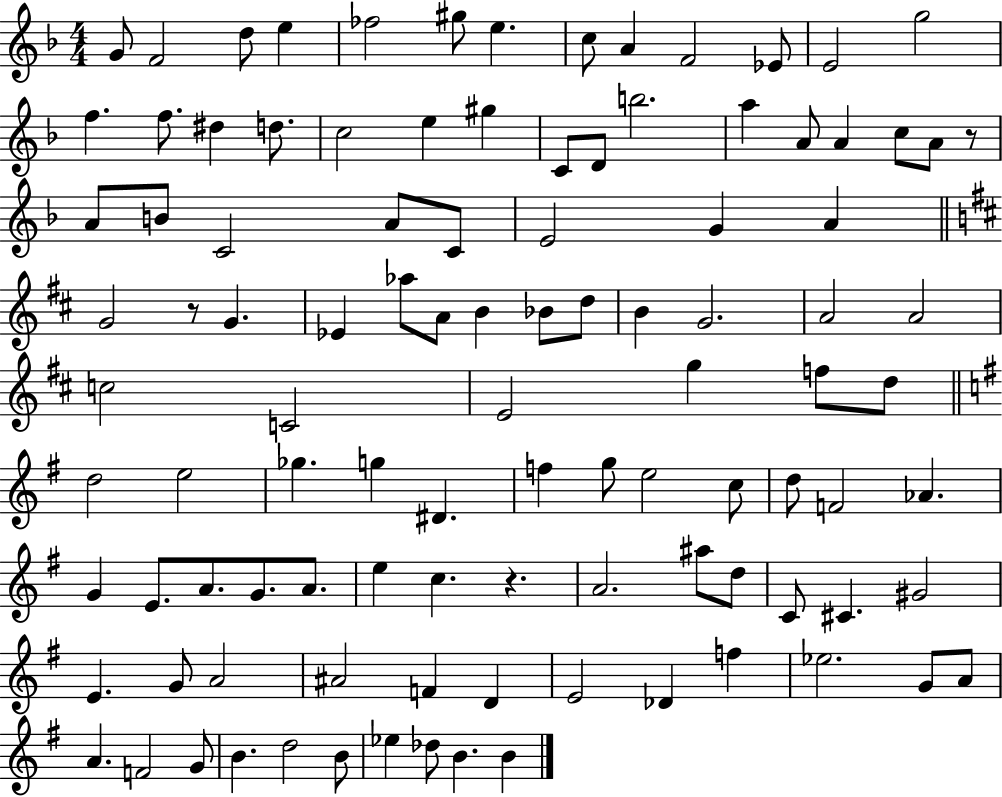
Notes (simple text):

G4/e F4/h D5/e E5/q Fb5/h G#5/e E5/q. C5/e A4/q F4/h Eb4/e E4/h G5/h F5/q. F5/e. D#5/q D5/e. C5/h E5/q G#5/q C4/e D4/e B5/h. A5/q A4/e A4/q C5/e A4/e R/e A4/e B4/e C4/h A4/e C4/e E4/h G4/q A4/q G4/h R/e G4/q. Eb4/q Ab5/e A4/e B4/q Bb4/e D5/e B4/q G4/h. A4/h A4/h C5/h C4/h E4/h G5/q F5/e D5/e D5/h E5/h Gb5/q. G5/q D#4/q. F5/q G5/e E5/h C5/e D5/e F4/h Ab4/q. G4/q E4/e. A4/e. G4/e. A4/e. E5/q C5/q. R/q. A4/h. A#5/e D5/e C4/e C#4/q. G#4/h E4/q. G4/e A4/h A#4/h F4/q D4/q E4/h Db4/q F5/q Eb5/h. G4/e A4/e A4/q. F4/h G4/e B4/q. D5/h B4/e Eb5/q Db5/e B4/q. B4/q